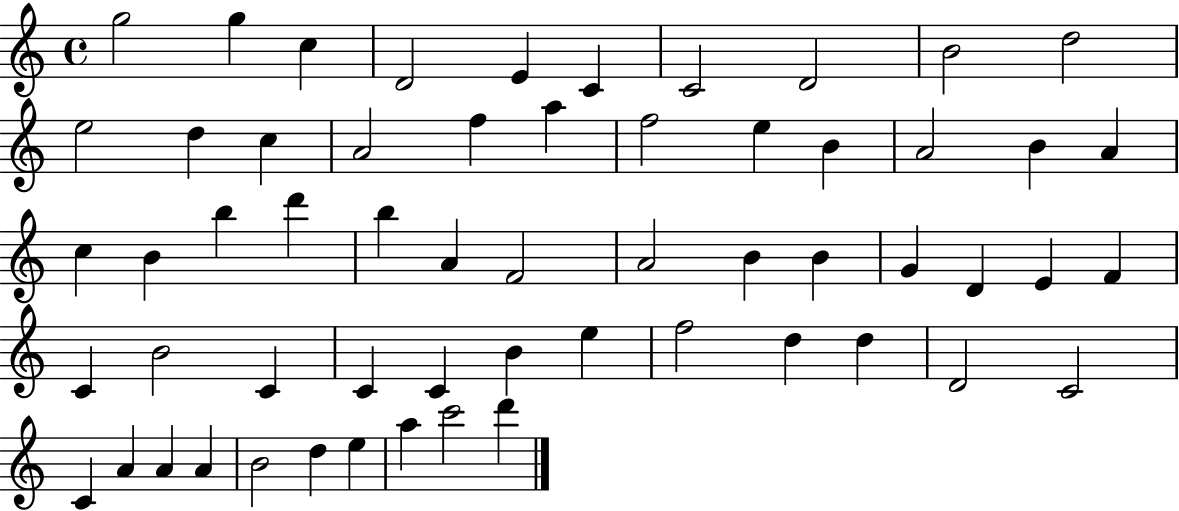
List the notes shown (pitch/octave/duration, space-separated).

G5/h G5/q C5/q D4/h E4/q C4/q C4/h D4/h B4/h D5/h E5/h D5/q C5/q A4/h F5/q A5/q F5/h E5/q B4/q A4/h B4/q A4/q C5/q B4/q B5/q D6/q B5/q A4/q F4/h A4/h B4/q B4/q G4/q D4/q E4/q F4/q C4/q B4/h C4/q C4/q C4/q B4/q E5/q F5/h D5/q D5/q D4/h C4/h C4/q A4/q A4/q A4/q B4/h D5/q E5/q A5/q C6/h D6/q